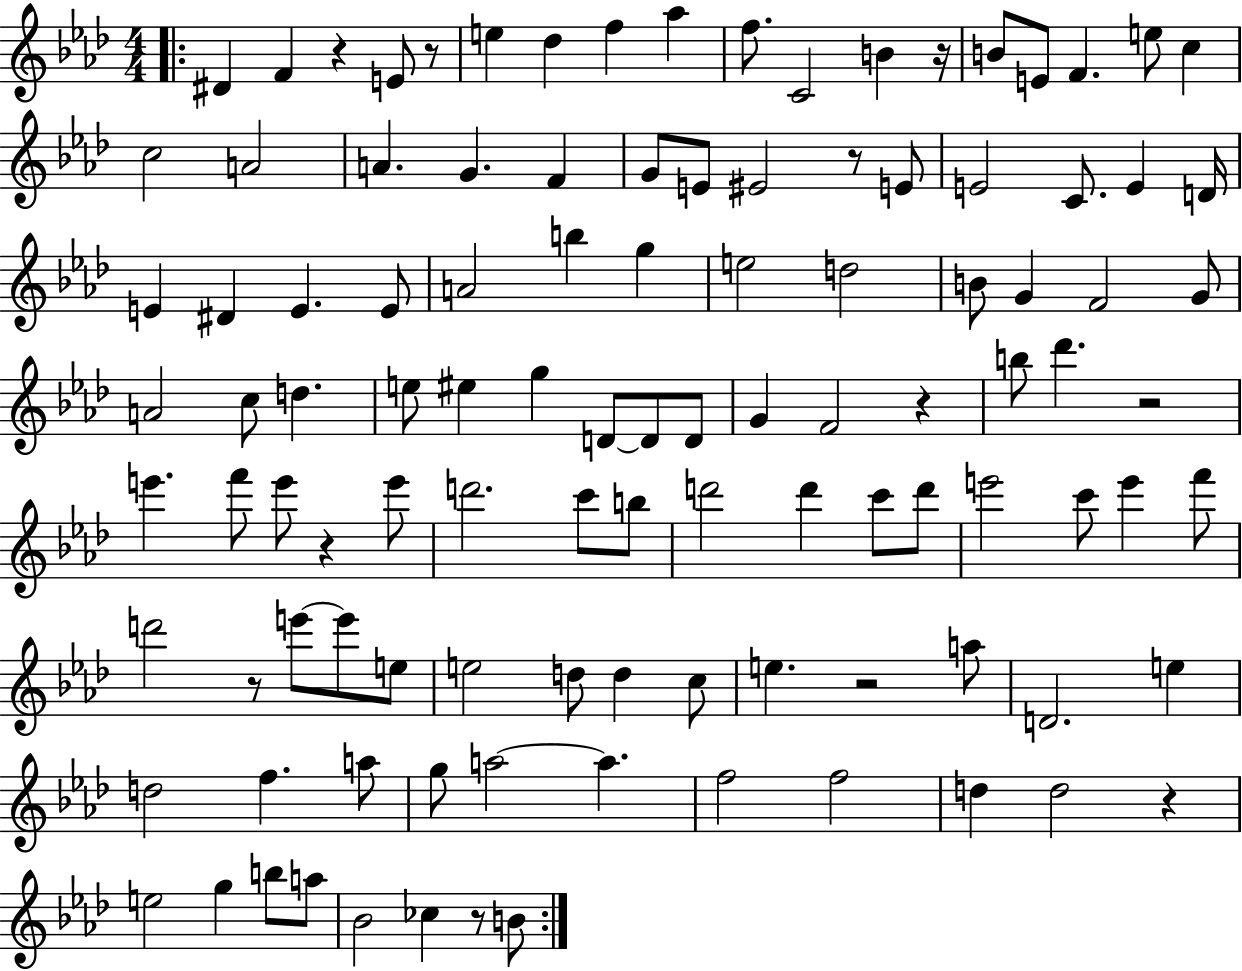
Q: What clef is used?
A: treble